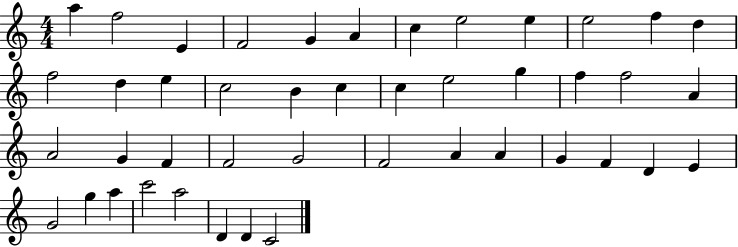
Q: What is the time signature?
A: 4/4